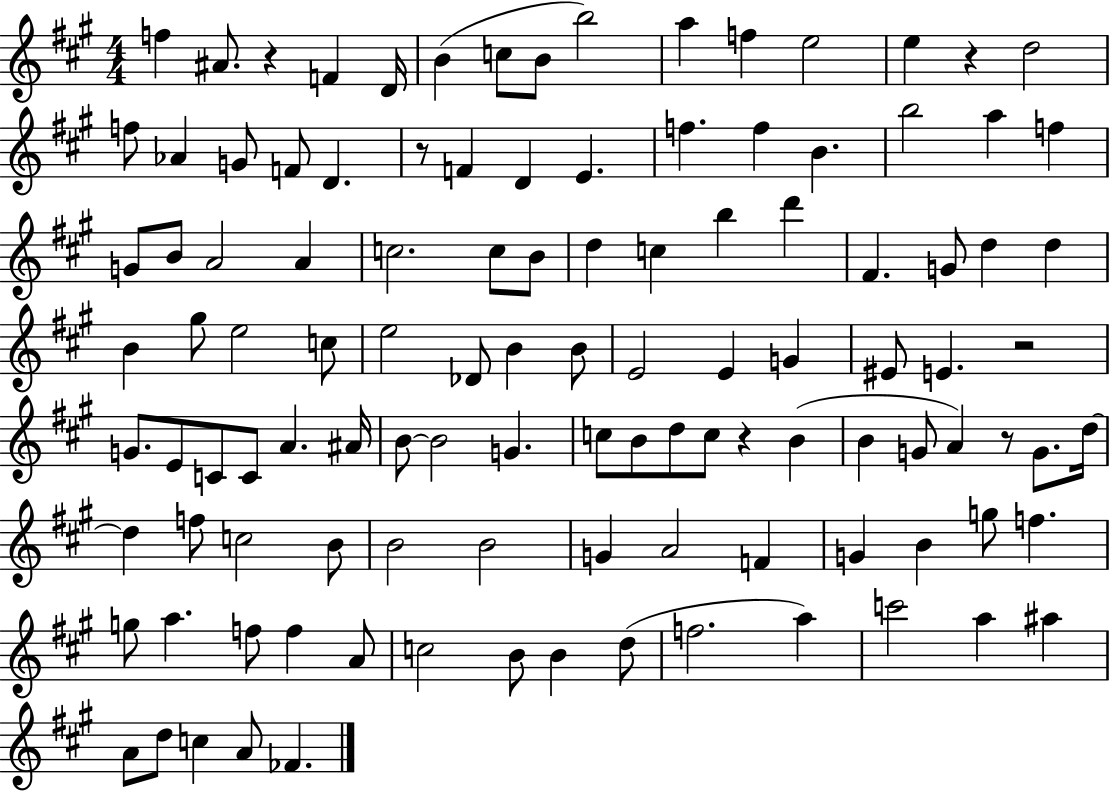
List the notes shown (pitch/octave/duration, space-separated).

F5/q A#4/e. R/q F4/q D4/s B4/q C5/e B4/e B5/h A5/q F5/q E5/h E5/q R/q D5/h F5/e Ab4/q G4/e F4/e D4/q. R/e F4/q D4/q E4/q. F5/q. F5/q B4/q. B5/h A5/q F5/q G4/e B4/e A4/h A4/q C5/h. C5/e B4/e D5/q C5/q B5/q D6/q F#4/q. G4/e D5/q D5/q B4/q G#5/e E5/h C5/e E5/h Db4/e B4/q B4/e E4/h E4/q G4/q E#4/e E4/q. R/h G4/e. E4/e C4/e C4/e A4/q. A#4/s B4/e B4/h G4/q. C5/e B4/e D5/e C5/e R/q B4/q B4/q G4/e A4/q R/e G4/e. D5/s D5/q F5/e C5/h B4/e B4/h B4/h G4/q A4/h F4/q G4/q B4/q G5/e F5/q. G5/e A5/q. F5/e F5/q A4/e C5/h B4/e B4/q D5/e F5/h. A5/q C6/h A5/q A#5/q A4/e D5/e C5/q A4/e Fb4/q.